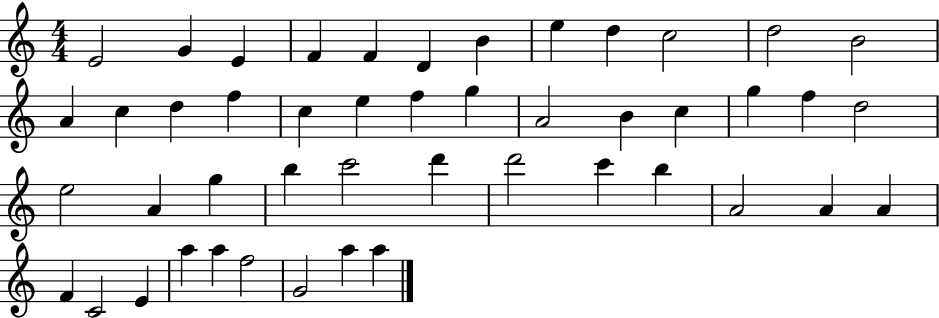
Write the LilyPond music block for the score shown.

{
  \clef treble
  \numericTimeSignature
  \time 4/4
  \key c \major
  e'2 g'4 e'4 | f'4 f'4 d'4 b'4 | e''4 d''4 c''2 | d''2 b'2 | \break a'4 c''4 d''4 f''4 | c''4 e''4 f''4 g''4 | a'2 b'4 c''4 | g''4 f''4 d''2 | \break e''2 a'4 g''4 | b''4 c'''2 d'''4 | d'''2 c'''4 b''4 | a'2 a'4 a'4 | \break f'4 c'2 e'4 | a''4 a''4 f''2 | g'2 a''4 a''4 | \bar "|."
}